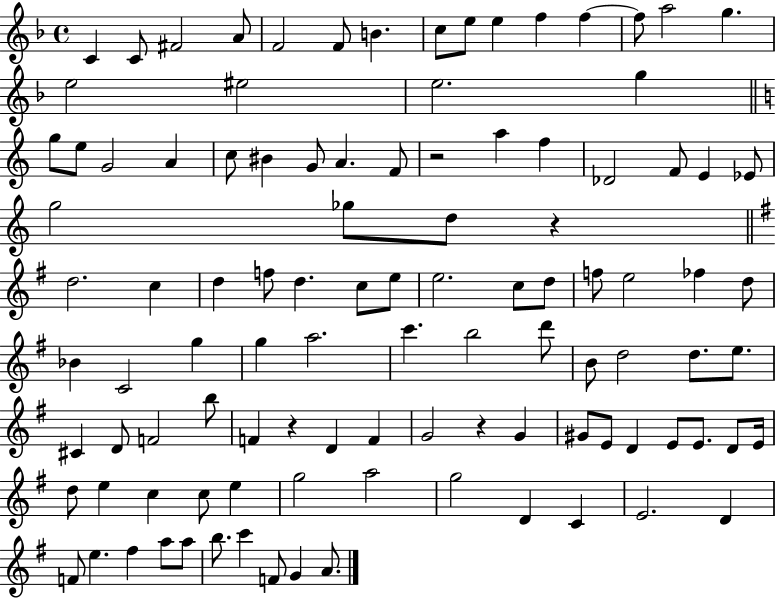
{
  \clef treble
  \time 4/4
  \defaultTimeSignature
  \key f \major
  c'4 c'8 fis'2 a'8 | f'2 f'8 b'4. | c''8 e''8 e''4 f''4 f''4~ | f''8 a''2 g''4. | \break e''2 eis''2 | e''2. g''4 | \bar "||" \break \key c \major g''8 e''8 g'2 a'4 | c''8 bis'4 g'8 a'4. f'8 | r2 a''4 f''4 | des'2 f'8 e'4 ees'8 | \break g''2 ges''8 d''8 r4 | \bar "||" \break \key g \major d''2. c''4 | d''4 f''8 d''4. c''8 e''8 | e''2. c''8 d''8 | f''8 e''2 fes''4 d''8 | \break bes'4 c'2 g''4 | g''4 a''2. | c'''4. b''2 d'''8 | b'8 d''2 d''8. e''8. | \break cis'4 d'8 f'2 b''8 | f'4 r4 d'4 f'4 | g'2 r4 g'4 | gis'8 e'8 d'4 e'8 e'8. d'8 e'16 | \break d''8 e''4 c''4 c''8 e''4 | g''2 a''2 | g''2 d'4 c'4 | e'2. d'4 | \break f'8 e''4. fis''4 a''8 a''8 | b''8. c'''4 f'8 g'4 a'8. | \bar "|."
}